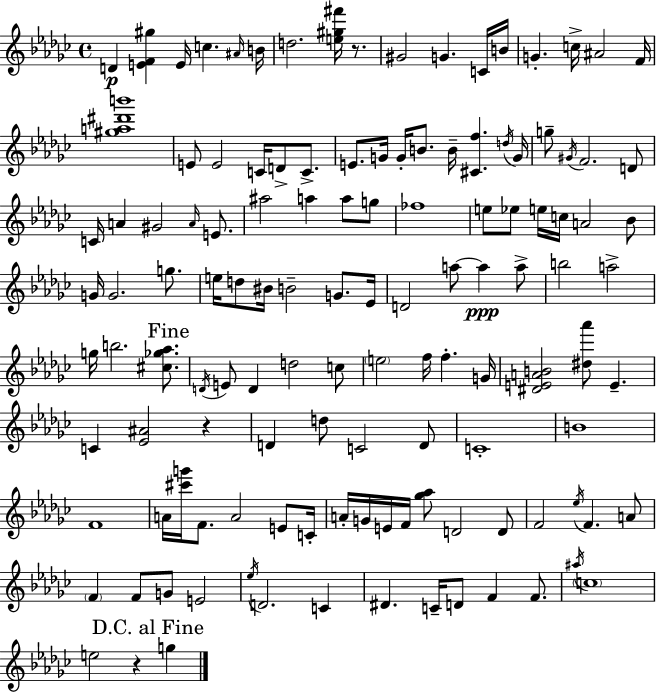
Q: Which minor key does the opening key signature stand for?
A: Eb minor